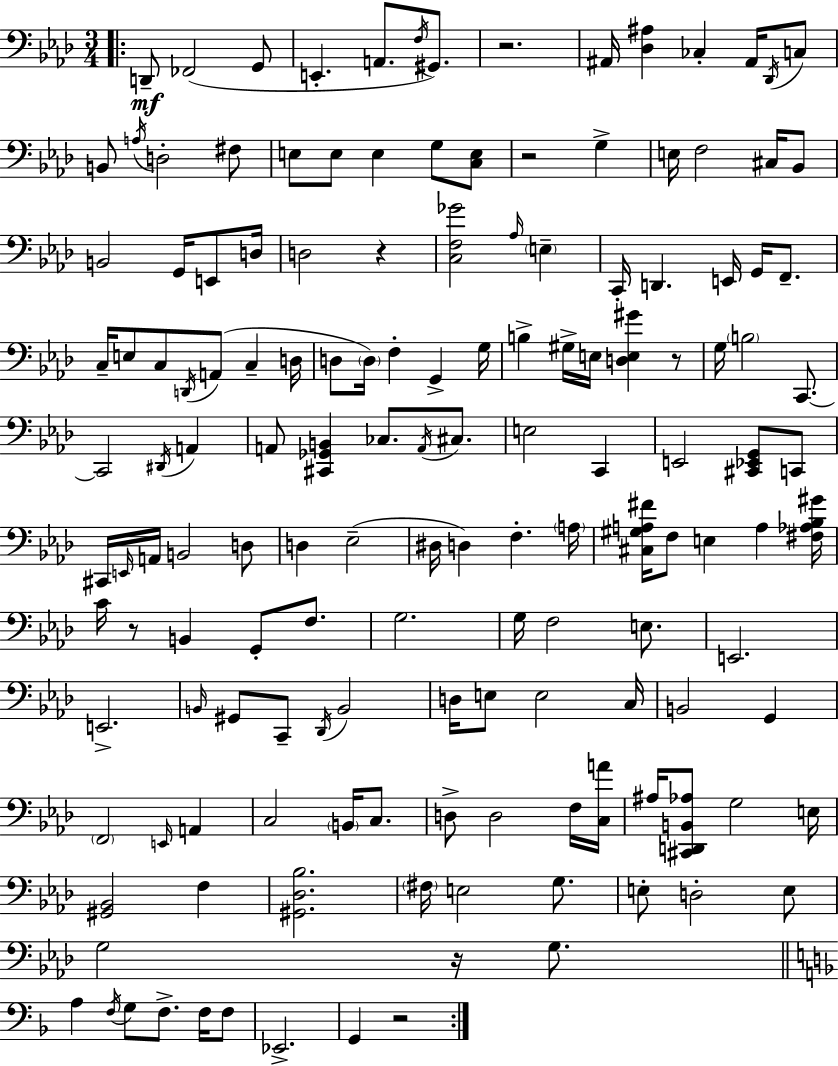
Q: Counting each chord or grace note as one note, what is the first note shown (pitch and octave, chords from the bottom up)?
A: D2